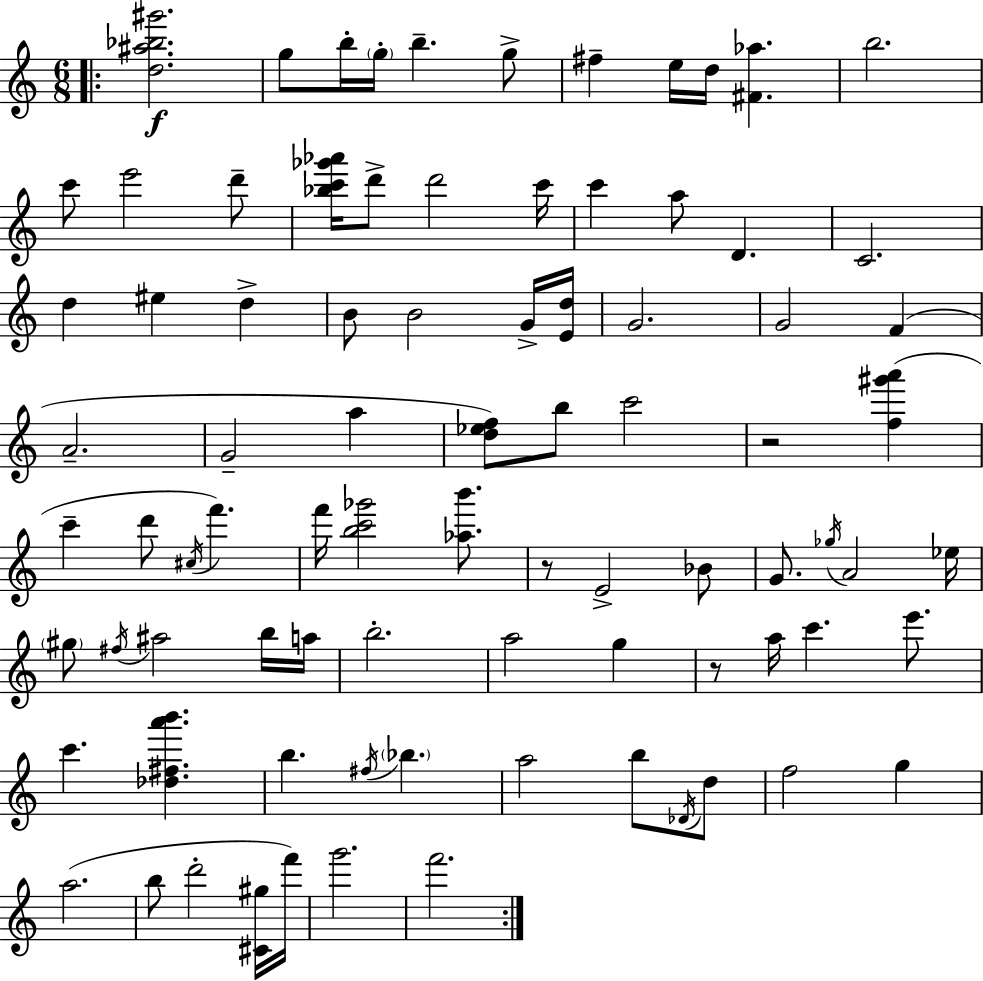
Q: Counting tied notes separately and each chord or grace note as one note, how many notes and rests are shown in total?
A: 84